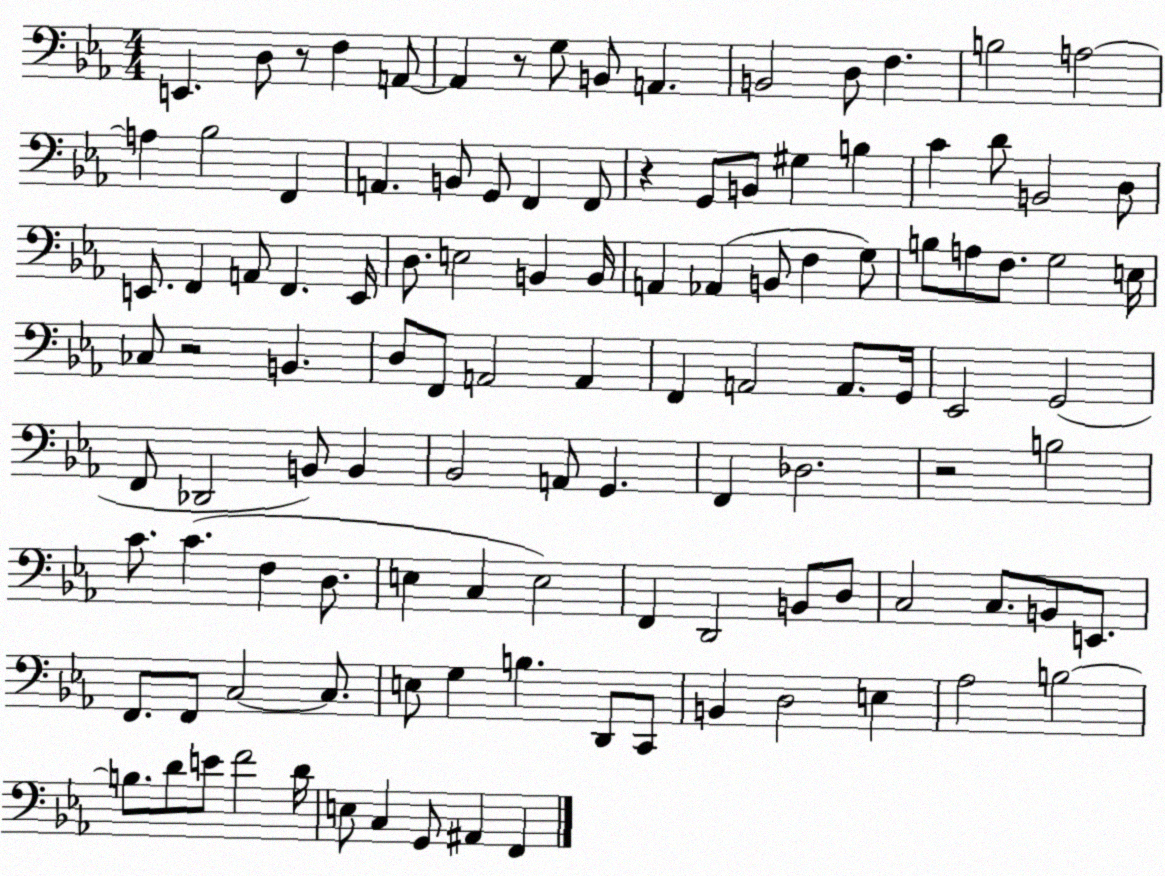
X:1
T:
M:4/4
L:1/8
K:Eb clef=bass
=E,,3 D, z F,2 =A,,- | =A,,2 z G, =B,, =A,,3 | =B,,4 D, F,3 | =B,4 =A,4- |
=A,2 B,4 F,,2 | =A,,3 =B,, G,, F,,2 F,, | z2 G,, =B,, ^G,2 =B,2 | C2 D =B,,4 D, |
=E,,3/2 F,,2 =A,, F,,3 =E,,/2 | D,3/2 =E,4 =B,,2 =B,,/2 | =A,,2 (_A,,2 =B,, F,2 G,) | =B, =A, F,3/2 G,4 =E,/2 |
_C, z4 =B,,3 | D, F,, =A,,4 =A,,2 | F,,2 =A,,4 =A,,3/2 G,,/2 | E,,4 (G,,4 |
F,, _D,,4 =B,,) =B,,2 | B,,4 =A,, G,,3 | F,,2 _D,6 | z4 =B,4 |
C3/2 (C3 F,2 D,3/2 | =E,2 C,2 =E,4) | F,,2 D,,4 =B,, D, | C,4 C,3/2 =B,, =E,,3/2 |
F,,3/2 F,, C,4- C,3/2 | =E, G,2 =B,3 D,, C,, | =B,,2 D,4 =E,2 | A,4 =B,4- |
=B,3/2 D =E F4 D/2 | =E, C,2 G,, ^A,,2 F,,2 |]